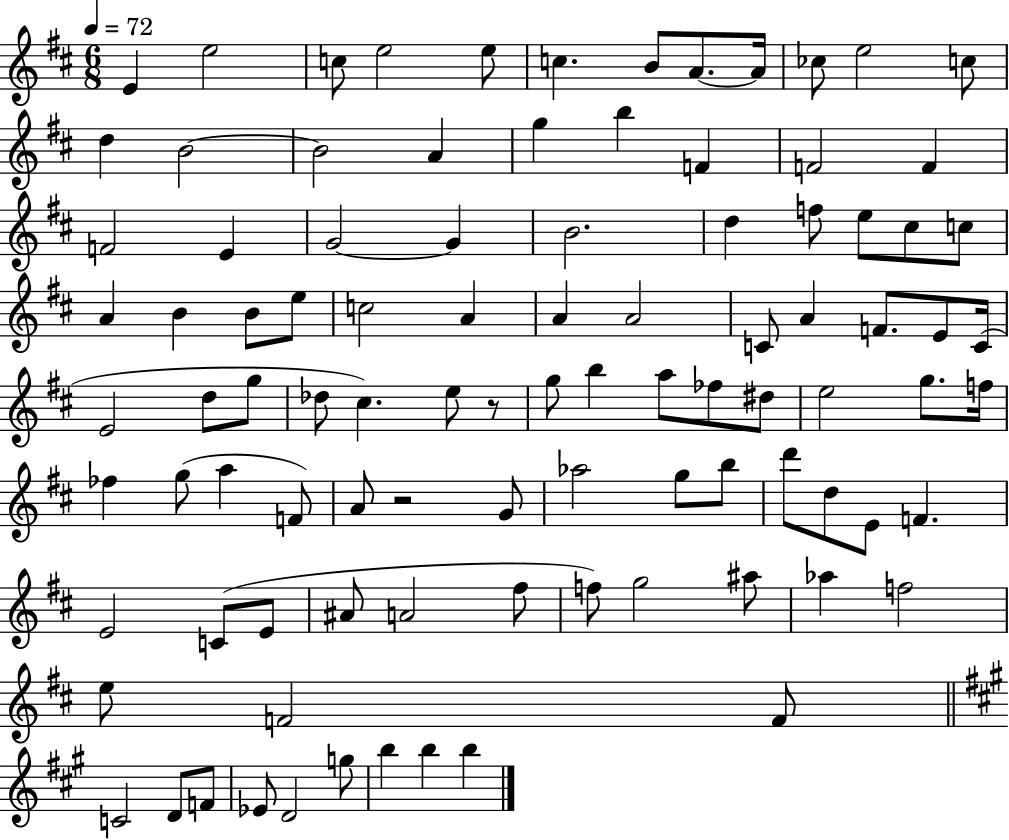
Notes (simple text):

E4/q E5/h C5/e E5/h E5/e C5/q. B4/e A4/e. A4/s Cb5/e E5/h C5/e D5/q B4/h B4/h A4/q G5/q B5/q F4/q F4/h F4/q F4/h E4/q G4/h G4/q B4/h. D5/q F5/e E5/e C#5/e C5/e A4/q B4/q B4/e E5/e C5/h A4/q A4/q A4/h C4/e A4/q F4/e. E4/e C4/s E4/h D5/e G5/e Db5/e C#5/q. E5/e R/e G5/e B5/q A5/e Fb5/e D#5/e E5/h G5/e. F5/s Fb5/q G5/e A5/q F4/e A4/e R/h G4/e Ab5/h G5/e B5/e D6/e D5/e E4/e F4/q. E4/h C4/e E4/e A#4/e A4/h F#5/e F5/e G5/h A#5/e Ab5/q F5/h E5/e F4/h F4/e C4/h D4/e F4/e Eb4/e D4/h G5/e B5/q B5/q B5/q